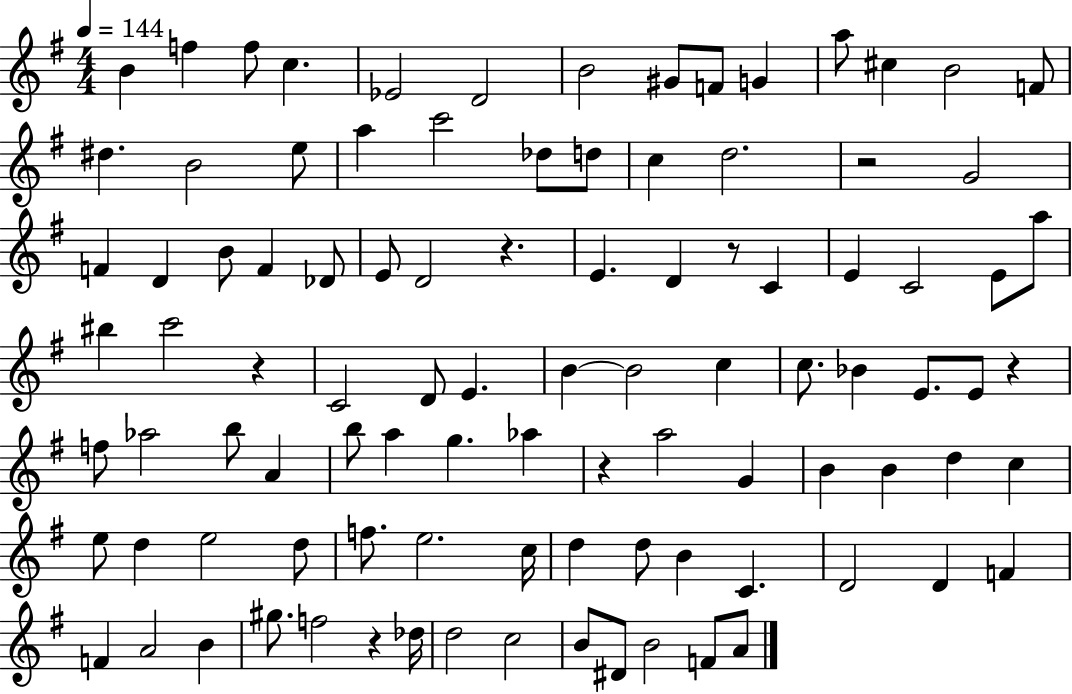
B4/q F5/q F5/e C5/q. Eb4/h D4/h B4/h G#4/e F4/e G4/q A5/e C#5/q B4/h F4/e D#5/q. B4/h E5/e A5/q C6/h Db5/e D5/e C5/q D5/h. R/h G4/h F4/q D4/q B4/e F4/q Db4/e E4/e D4/h R/q. E4/q. D4/q R/e C4/q E4/q C4/h E4/e A5/e B#5/q C6/h R/q C4/h D4/e E4/q. B4/q B4/h C5/q C5/e. Bb4/q E4/e. E4/e R/q F5/e Ab5/h B5/e A4/q B5/e A5/q G5/q. Ab5/q R/q A5/h G4/q B4/q B4/q D5/q C5/q E5/e D5/q E5/h D5/e F5/e. E5/h. C5/s D5/q D5/e B4/q C4/q. D4/h D4/q F4/q F4/q A4/h B4/q G#5/e. F5/h R/q Db5/s D5/h C5/h B4/e D#4/e B4/h F4/e A4/e